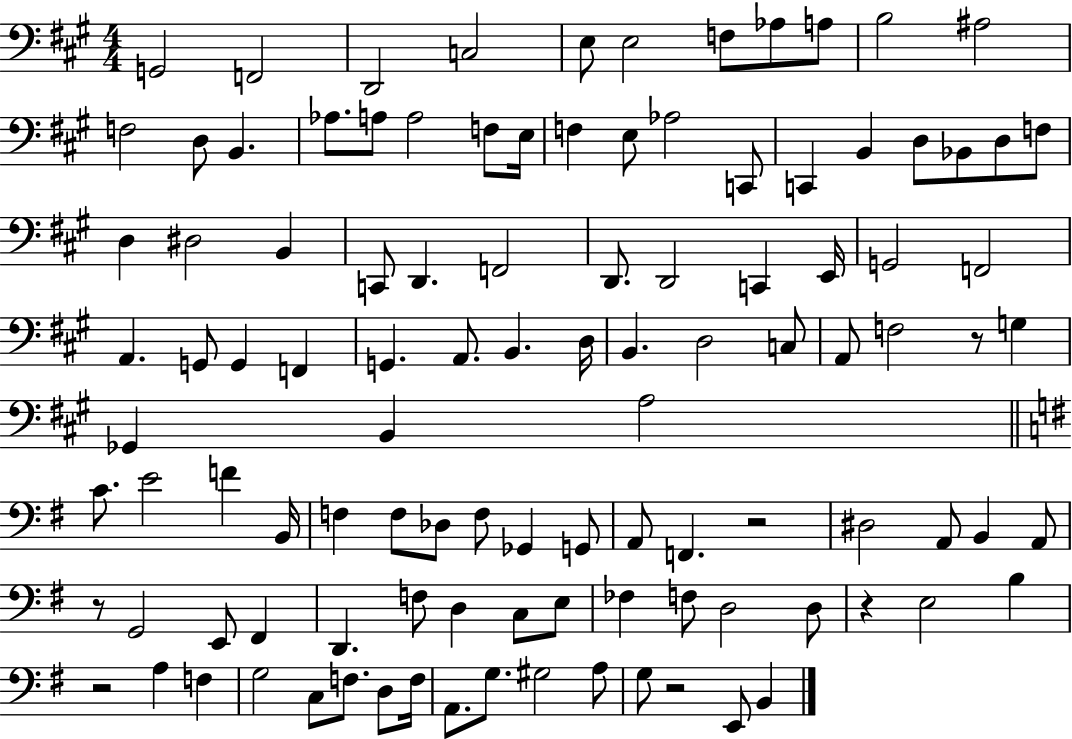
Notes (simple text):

G2/h F2/h D2/h C3/h E3/e E3/h F3/e Ab3/e A3/e B3/h A#3/h F3/h D3/e B2/q. Ab3/e. A3/e A3/h F3/e E3/s F3/q E3/e Ab3/h C2/e C2/q B2/q D3/e Bb2/e D3/e F3/e D3/q D#3/h B2/q C2/e D2/q. F2/h D2/e. D2/h C2/q E2/s G2/h F2/h A2/q. G2/e G2/q F2/q G2/q. A2/e. B2/q. D3/s B2/q. D3/h C3/e A2/e F3/h R/e G3/q Gb2/q B2/q A3/h C4/e. E4/h F4/q B2/s F3/q F3/e Db3/e F3/e Gb2/q G2/e A2/e F2/q. R/h D#3/h A2/e B2/q A2/e R/e G2/h E2/e F#2/q D2/q. F3/e D3/q C3/e E3/e Fb3/q F3/e D3/h D3/e R/q E3/h B3/q R/h A3/q F3/q G3/h C3/e F3/e. D3/e F3/s A2/e. G3/e. G#3/h A3/e G3/e R/h E2/e B2/q